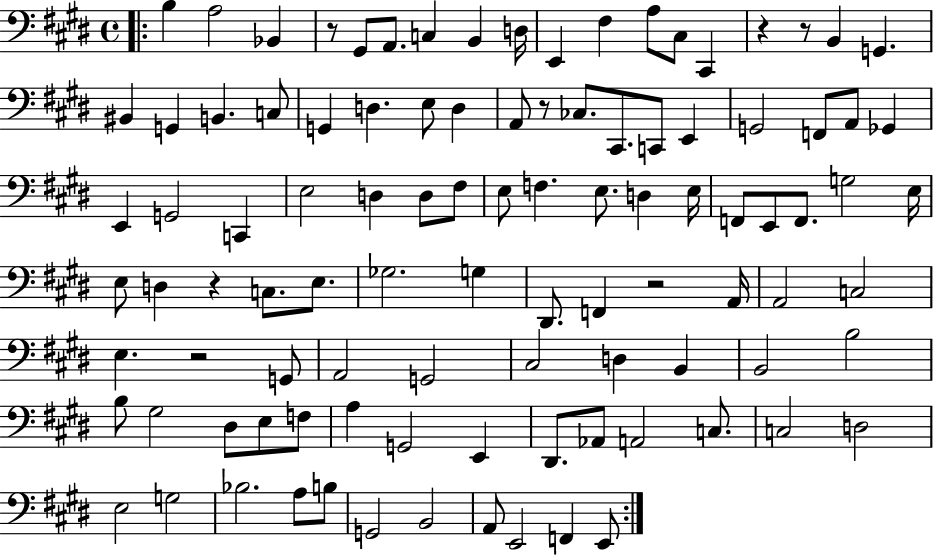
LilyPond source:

{
  \clef bass
  \time 4/4
  \defaultTimeSignature
  \key e \major
  \repeat volta 2 { \bar ".|:" b4 a2 bes,4 | r8 gis,8 a,8. c4 b,4 d16 | e,4 fis4 a8 cis8 cis,4 | r4 r8 b,4 g,4. | \break bis,4 g,4 b,4. c8 | g,4 d4. e8 d4 | a,8 r8 ces8. cis,8. c,8 e,4 | g,2 f,8 a,8 ges,4 | \break e,4 g,2 c,4 | e2 d4 d8 fis8 | e8 f4. e8. d4 e16 | f,8 e,8 f,8. g2 e16 | \break e8 d4 r4 c8. e8. | ges2. g4 | dis,8. f,4 r2 a,16 | a,2 c2 | \break e4. r2 g,8 | a,2 g,2 | cis2 d4 b,4 | b,2 b2 | \break b8 gis2 dis8 e8 f8 | a4 g,2 e,4 | dis,8. aes,8 a,2 c8. | c2 d2 | \break e2 g2 | bes2. a8 b8 | g,2 b,2 | a,8 e,2 f,4 e,8 | \break }
}